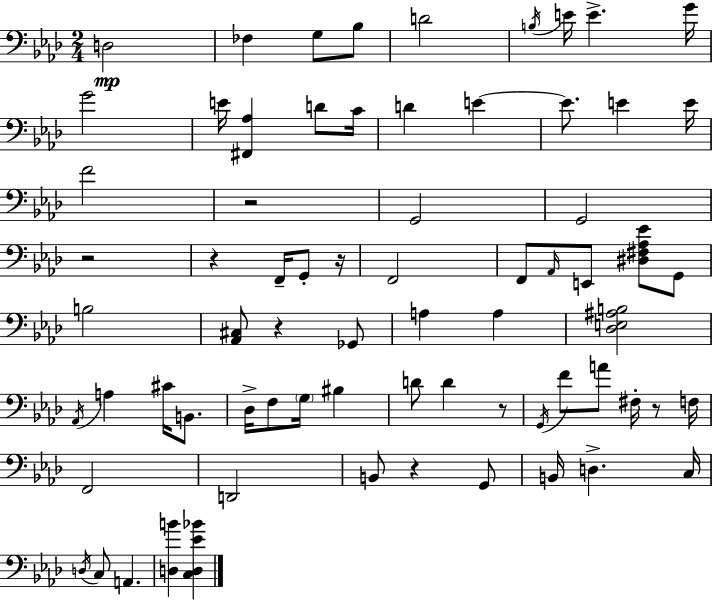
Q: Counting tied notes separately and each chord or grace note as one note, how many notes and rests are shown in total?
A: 71